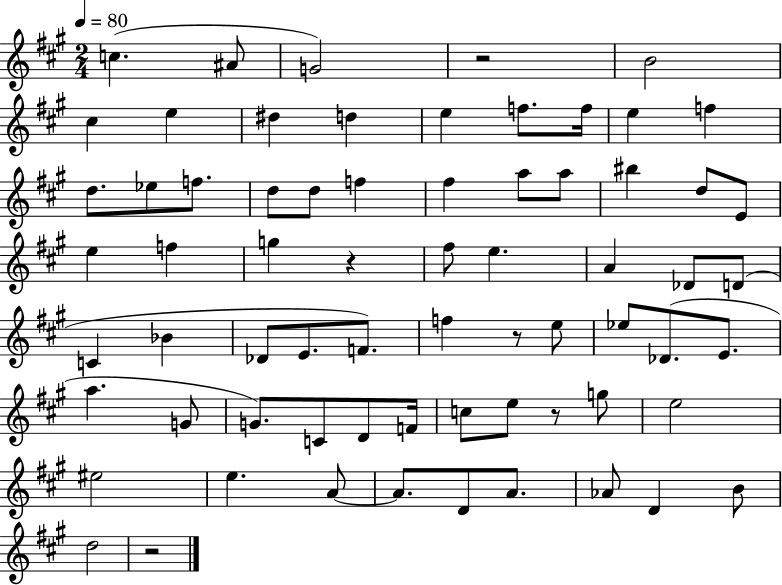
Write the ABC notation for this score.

X:1
T:
M:2/4
L:1/8
Q:1/4=80
K:A
(=c3 ^A | =G4) | z4 | B4 |
c2 e2 | ^d2 =d2 | e2 =f3/2 =f/2 | e2 =f2 |
d3/2 _e =f3/2 | d d =f2 | f2 a a | ^b2 d E |
e2 =f2 | =g2 z2 | f e3 | A2 _D (=D |
=C2 _B2 | _D E3/2 =F3/2) | =f2 z e | _e (_D3/2 =E3/2 |
a3 =G | =G3/2) =C D =F/2 | =c e z =g | e4 |
^e4 | e3 A- | A3/2 D A3/2 | _A D2 B |
d4 | z4 |]